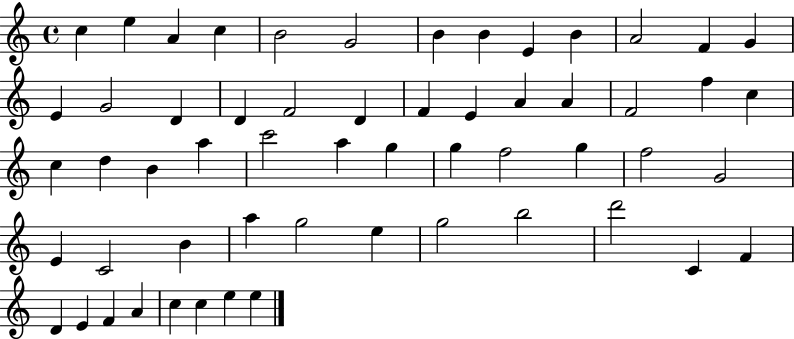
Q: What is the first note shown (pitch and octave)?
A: C5